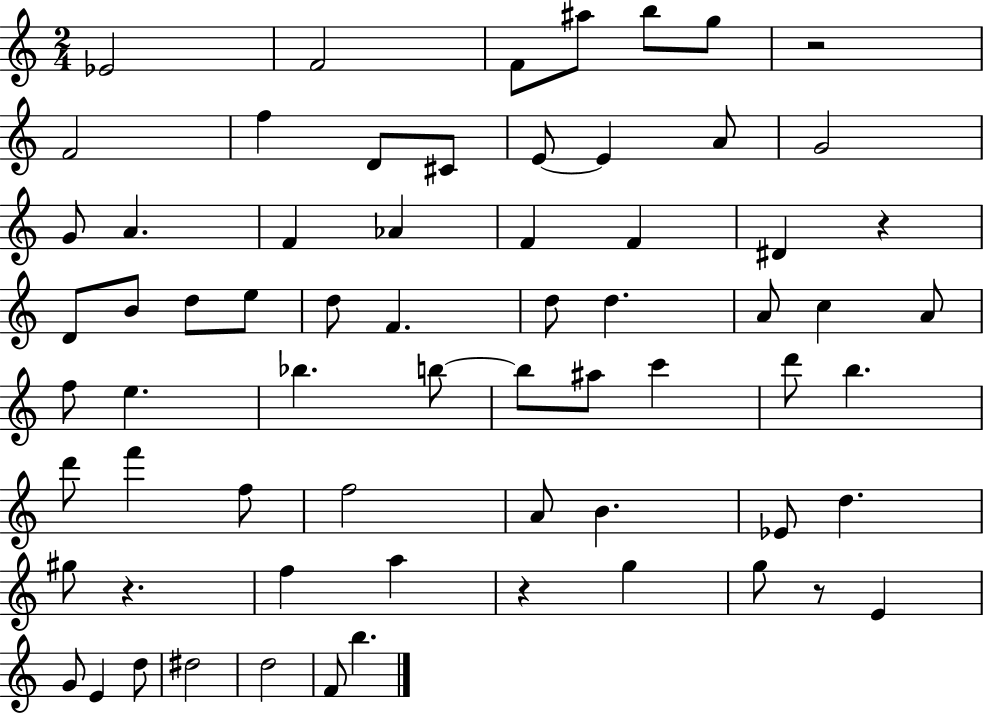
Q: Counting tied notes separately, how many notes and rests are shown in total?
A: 67